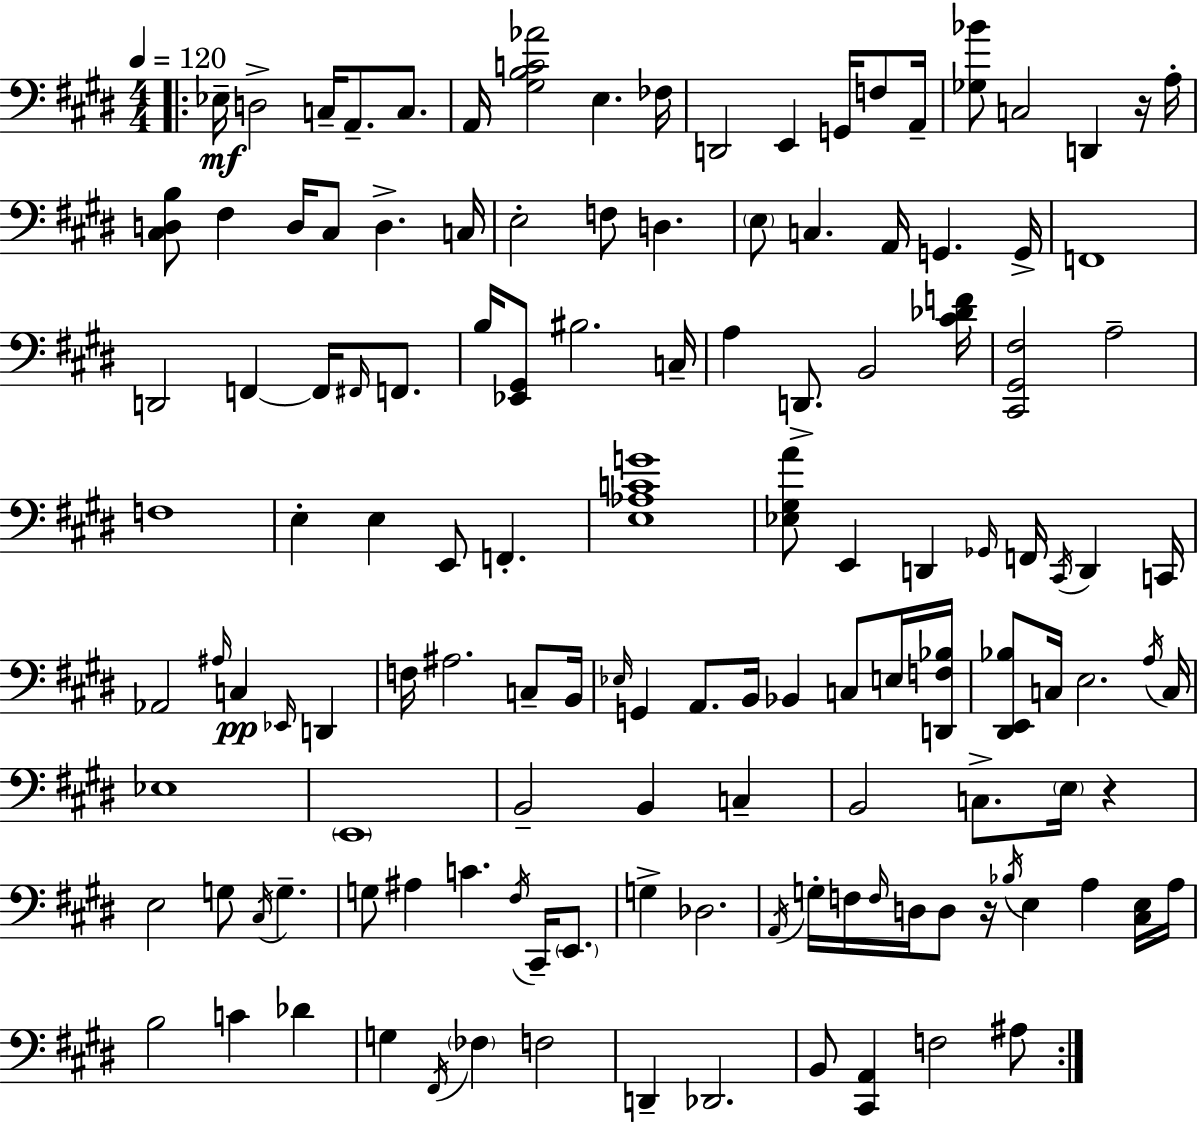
X:1
T:
M:4/4
L:1/8
Q:1/4=120
K:E clef=bass
|: !mf!!tenuto!_E,/2 !accent!=D,4 !tenuto!=C,/2 !tenuto!A,,3/2 =C,3/2 | A,,/2 [G,B,=C_A]4 E,3 _F,/2 | =D,,4 E,,2 =G,,/2 =F, !tenuto!A,,/2 | [_G,_B] =C,4 =D,,2 z/2 .A,/2 |
[C,=D,B,] F,2 =D,/2 C, !accent!=D,3 =C,/2 | .E,4 =F, =D,3 | E, =C,3 A,,/2 =G,,3 !accent!=G,,/2 | =F,,8 |
=D,,4 =F,,2- =F,,/2 {^F,,/2} =F,,3/2 | B,/2 [_E,,G,,] ^B,6 !tenuto!=C,/2 | A,2 !accent!=D,,3/2 B,,4 [C_D=F]/2 | [C,,G,,F,]4 !tenuto!A,4 |
=F,8 | .E,2 E,2 E,, .=F,,3 | [E,_A,=C=G]8 | [_E,G,A] =E,,2 =D,,2 {_G,,/2} =F,,/2 {/C,,/2} =D,,2 =C,,/2 |
_A,,4 {^A,/2} !pp!=C,2 {_E,,/2} =D,,2 | =F,/2 ^A,6 !tenuto!=C, B,,/2 | {_E,/2} =G,,2 A,,3/2 B,,/2 _B,,2 =C, =E,/2 [=D,,=F,_B,]/2 | [D,,E,,_B,] =C,/2 E,6 {/A,/2} =C,/2 |
_E,8 | E,,8 | !tenuto!B,,4 B,,2 !tenuto!=C,2 | B,,4 !accent!=C,3/2 E,/2 z2 |
E,4 =G, {/C,/2} !tenuto!=G,3 | =G, ^A,2 =C3 {/F,/2} !tenuto!^C,,/2 E,,3/2 | !accent!=G,2 _D,6 | {/A,,/2} .=G,/2 =F,/2 {=F,/2} =D,/2 =D, z/2 {/_B,/2} E,2 A,2 [C,E,]/2 A,/2 |
B,4 =C2 _D2 | =G,2 {/F,,/2} _F,2 =F,4 | !tenuto!=D,,2 _D,,6 | B,, [C,,A,,]2 =F,4 ^A, :|